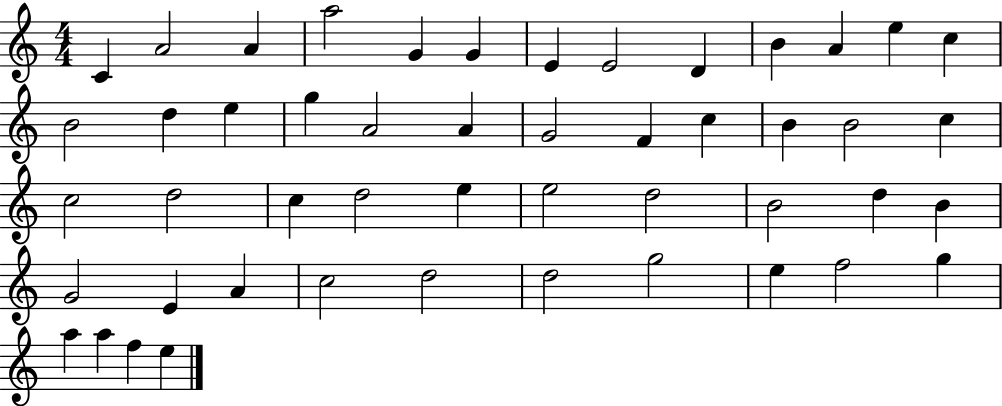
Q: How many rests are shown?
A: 0